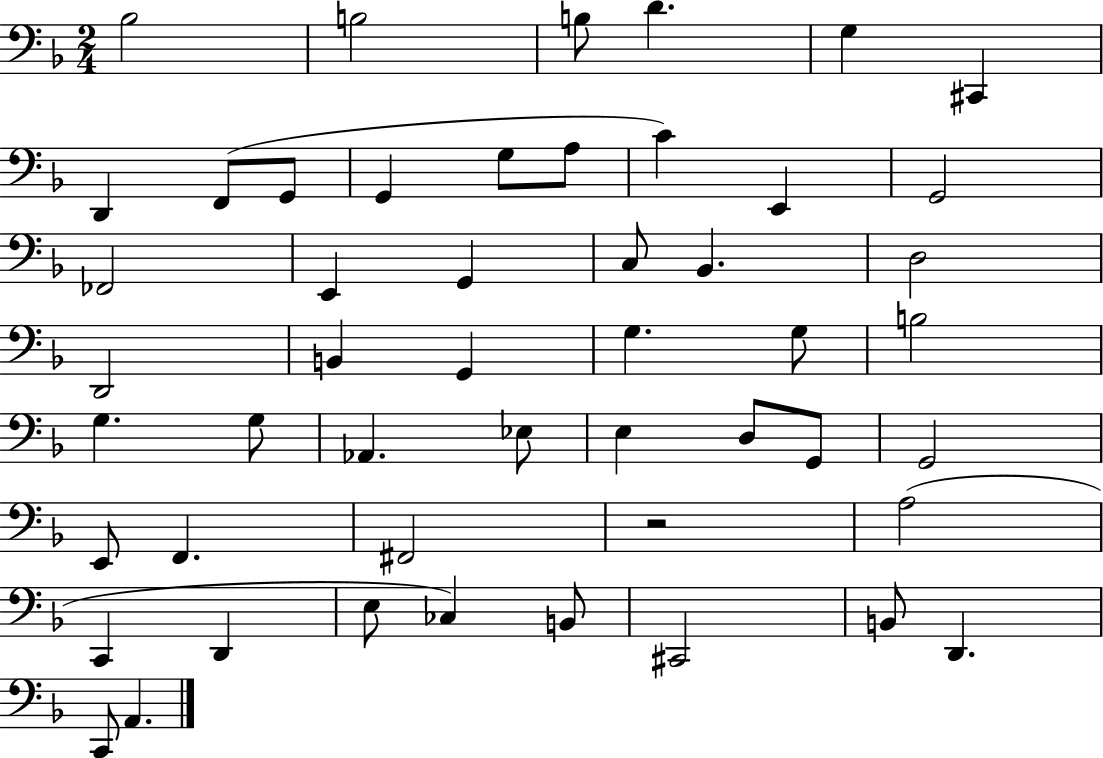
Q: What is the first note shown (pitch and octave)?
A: Bb3